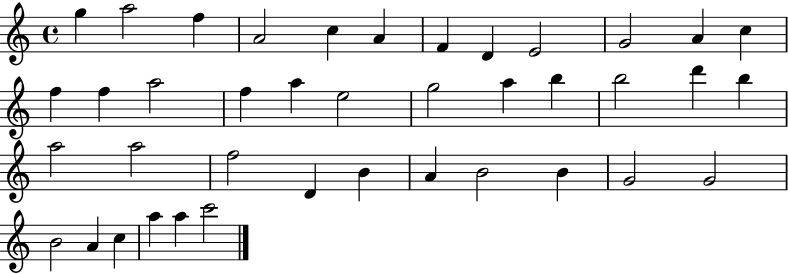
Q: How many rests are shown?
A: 0